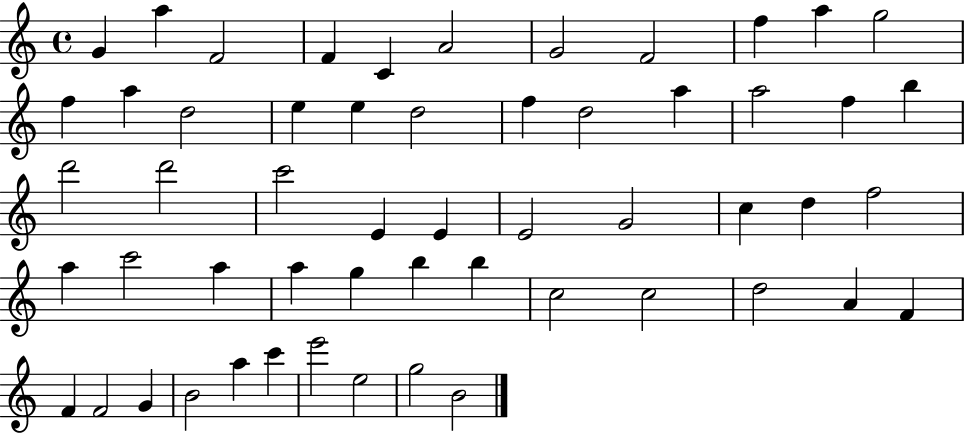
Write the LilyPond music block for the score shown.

{
  \clef treble
  \time 4/4
  \defaultTimeSignature
  \key c \major
  g'4 a''4 f'2 | f'4 c'4 a'2 | g'2 f'2 | f''4 a''4 g''2 | \break f''4 a''4 d''2 | e''4 e''4 d''2 | f''4 d''2 a''4 | a''2 f''4 b''4 | \break d'''2 d'''2 | c'''2 e'4 e'4 | e'2 g'2 | c''4 d''4 f''2 | \break a''4 c'''2 a''4 | a''4 g''4 b''4 b''4 | c''2 c''2 | d''2 a'4 f'4 | \break f'4 f'2 g'4 | b'2 a''4 c'''4 | e'''2 e''2 | g''2 b'2 | \break \bar "|."
}